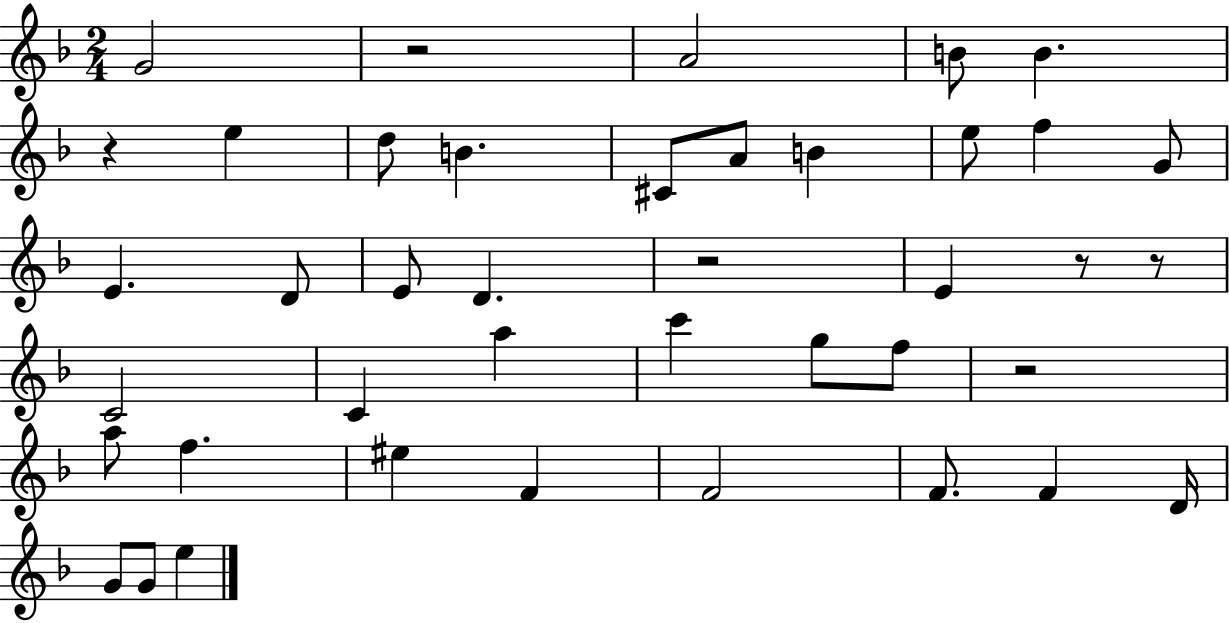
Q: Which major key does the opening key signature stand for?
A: F major